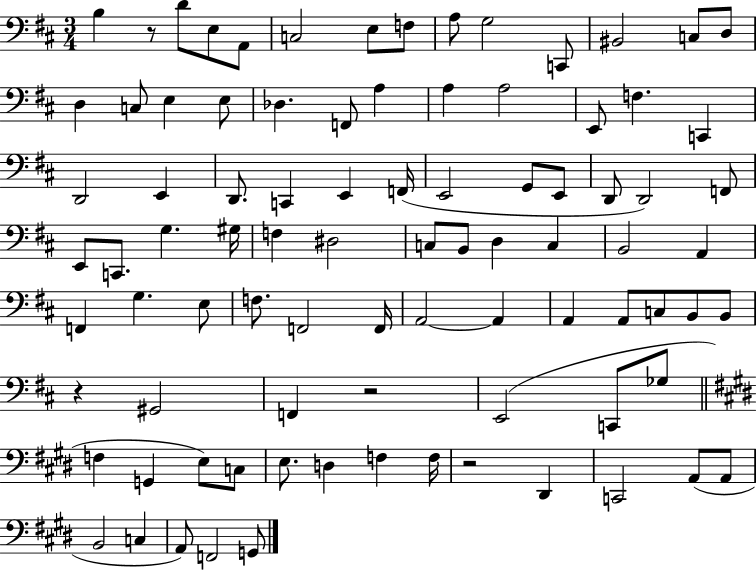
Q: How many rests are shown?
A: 4